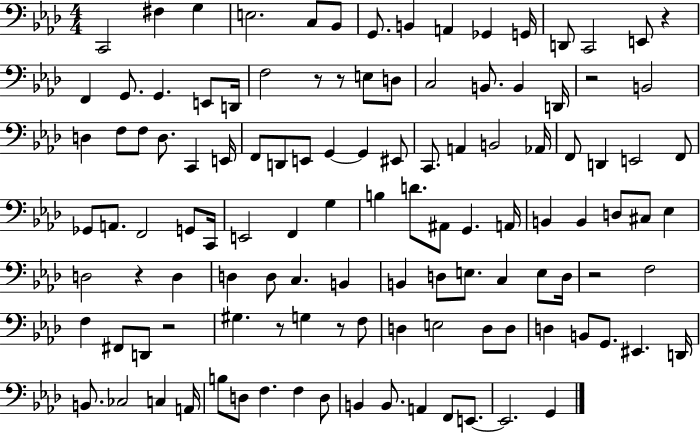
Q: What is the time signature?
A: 4/4